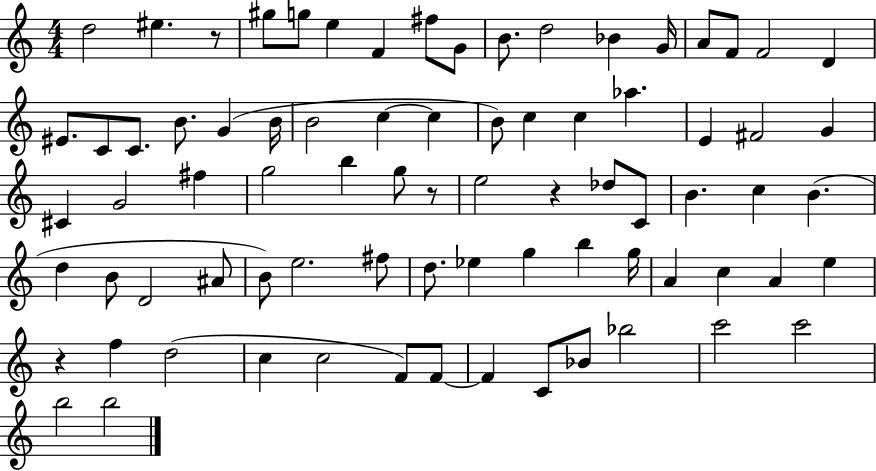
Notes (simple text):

D5/h E#5/q. R/e G#5/e G5/e E5/q F4/q F#5/e G4/e B4/e. D5/h Bb4/q G4/s A4/e F4/e F4/h D4/q E#4/e. C4/e C4/e. B4/e. G4/q B4/s B4/h C5/q C5/q B4/e C5/q C5/q Ab5/q. E4/q F#4/h G4/q C#4/q G4/h F#5/q G5/h B5/q G5/e R/e E5/h R/q Db5/e C4/e B4/q. C5/q B4/q. D5/q B4/e D4/h A#4/e B4/e E5/h. F#5/e D5/e. Eb5/q G5/q B5/q G5/s A4/q C5/q A4/q E5/q R/q F5/q D5/h C5/q C5/h F4/e F4/e F4/q C4/e Bb4/e Bb5/h C6/h C6/h B5/h B5/h